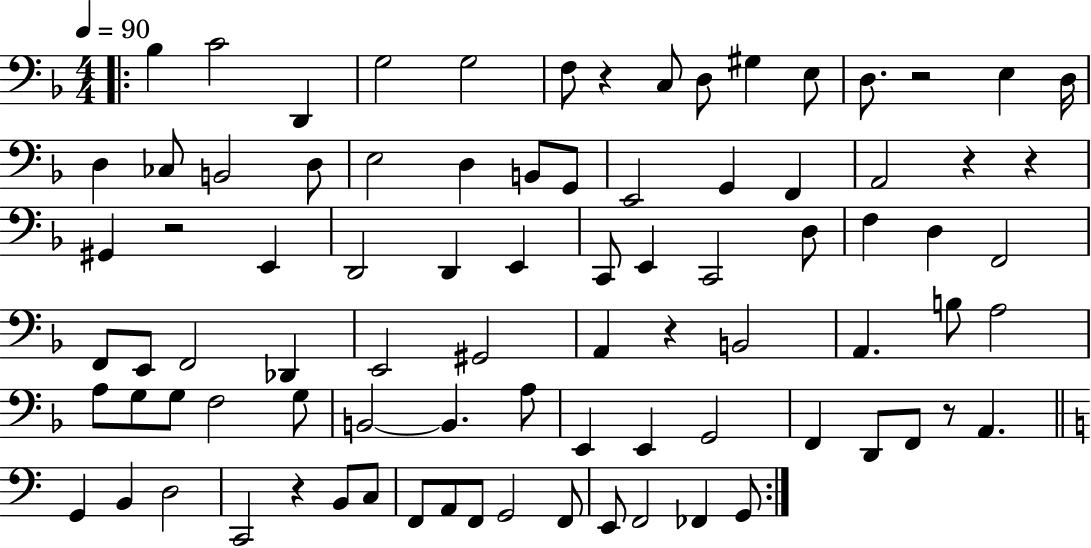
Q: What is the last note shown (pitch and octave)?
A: G2